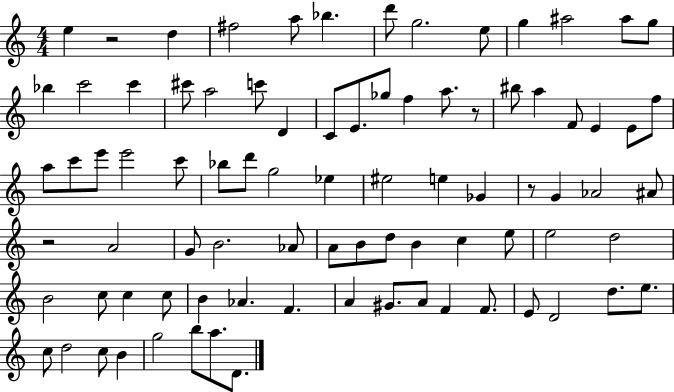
{
  \clef treble
  \numericTimeSignature
  \time 4/4
  \key c \major
  e''4 r2 d''4 | fis''2 a''8 bes''4. | d'''8 g''2. e''8 | g''4 ais''2 ais''8 g''8 | \break bes''4 c'''2 c'''4 | cis'''8 a''2 c'''8 d'4 | c'8 e'8. ges''8 f''4 a''8. r8 | bis''8 a''4 f'8 e'4 e'8 f''8 | \break a''8 c'''8 e'''8 e'''2 c'''8 | bes''8 d'''8 g''2 ees''4 | eis''2 e''4 ges'4 | r8 g'4 aes'2 ais'8 | \break r2 a'2 | g'8 b'2. aes'8 | a'8 b'8 d''8 b'4 c''4 e''8 | e''2 d''2 | \break b'2 c''8 c''4 c''8 | b'4 aes'4. f'4. | a'4 gis'8. a'8 f'4 f'8. | e'8 d'2 d''8. e''8. | \break c''8 d''2 c''8 b'4 | g''2 b''8 a''8. d'8. | \bar "|."
}